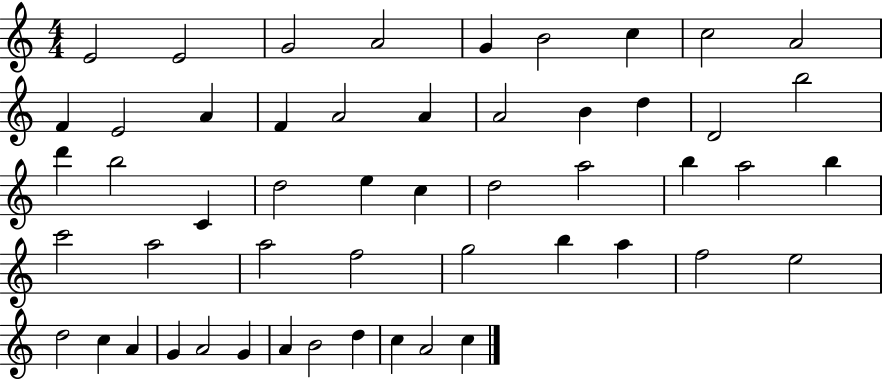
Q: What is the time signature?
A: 4/4